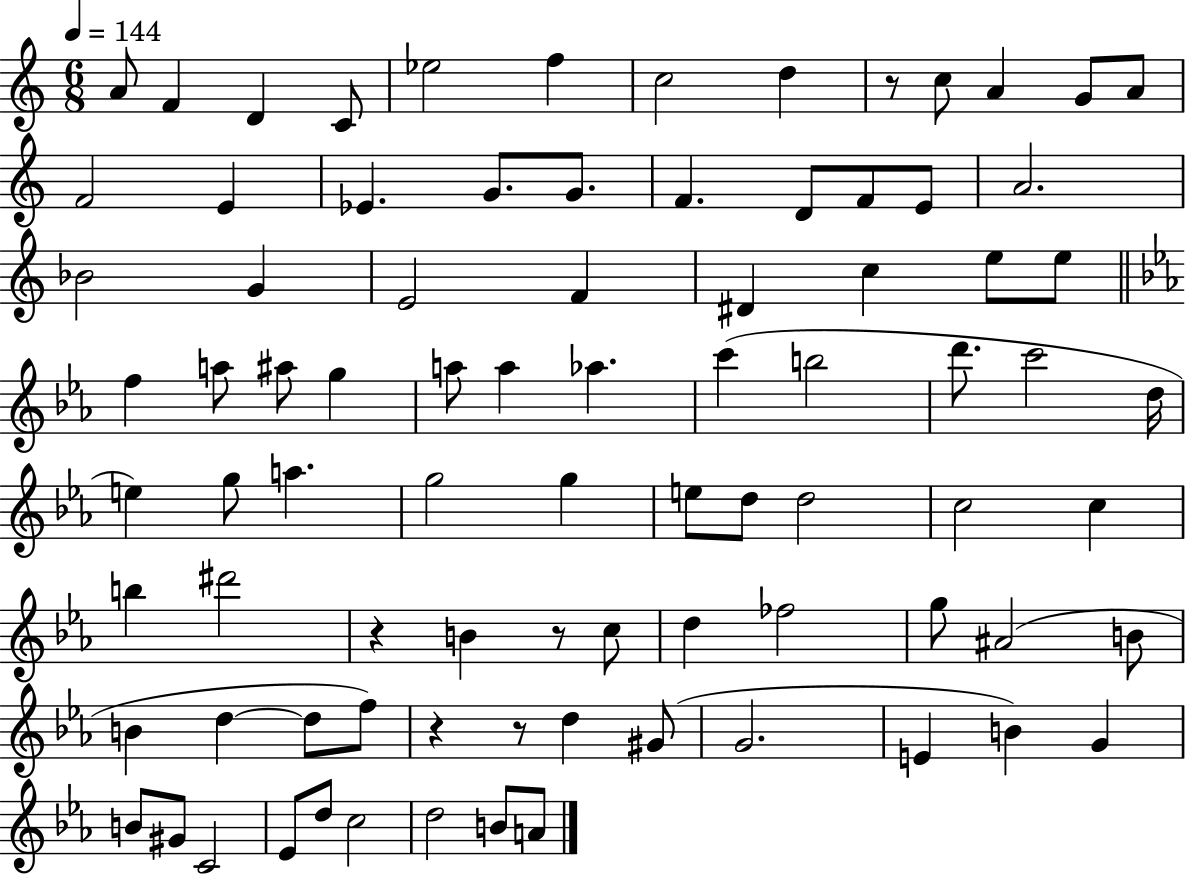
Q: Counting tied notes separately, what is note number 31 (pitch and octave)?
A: F5